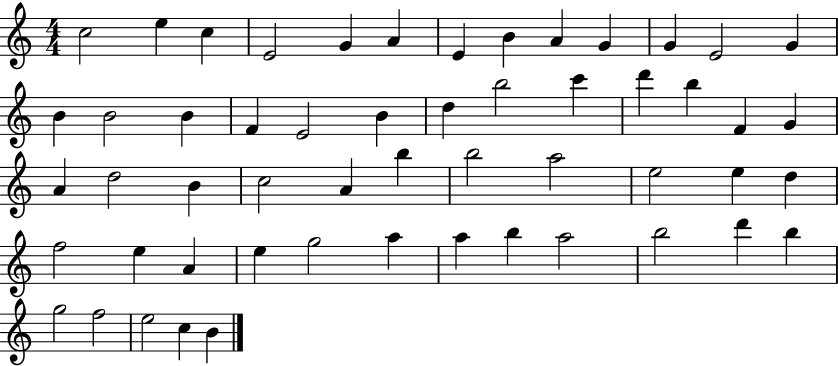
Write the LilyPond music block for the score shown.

{
  \clef treble
  \numericTimeSignature
  \time 4/4
  \key c \major
  c''2 e''4 c''4 | e'2 g'4 a'4 | e'4 b'4 a'4 g'4 | g'4 e'2 g'4 | \break b'4 b'2 b'4 | f'4 e'2 b'4 | d''4 b''2 c'''4 | d'''4 b''4 f'4 g'4 | \break a'4 d''2 b'4 | c''2 a'4 b''4 | b''2 a''2 | e''2 e''4 d''4 | \break f''2 e''4 a'4 | e''4 g''2 a''4 | a''4 b''4 a''2 | b''2 d'''4 b''4 | \break g''2 f''2 | e''2 c''4 b'4 | \bar "|."
}